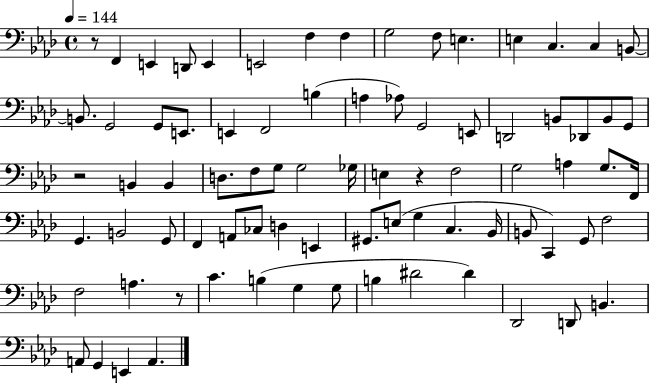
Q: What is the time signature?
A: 4/4